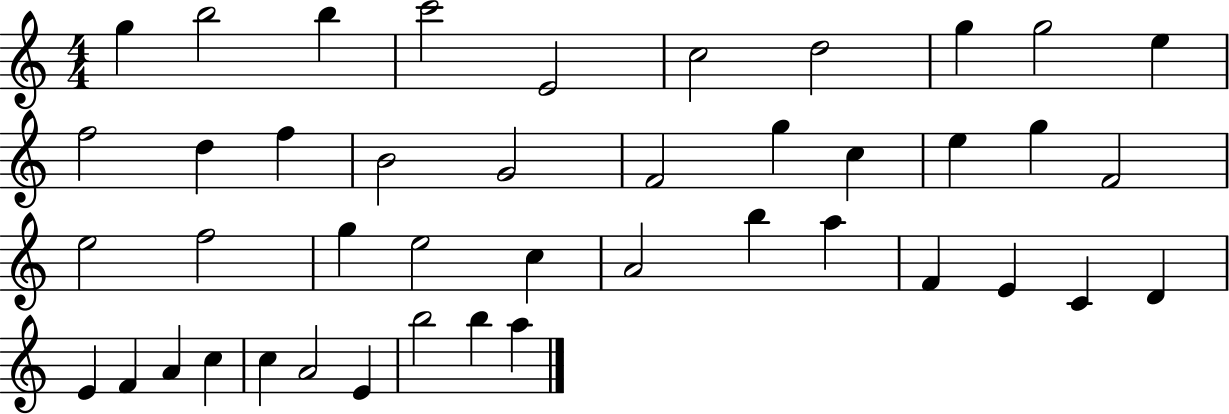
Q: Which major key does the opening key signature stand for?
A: C major